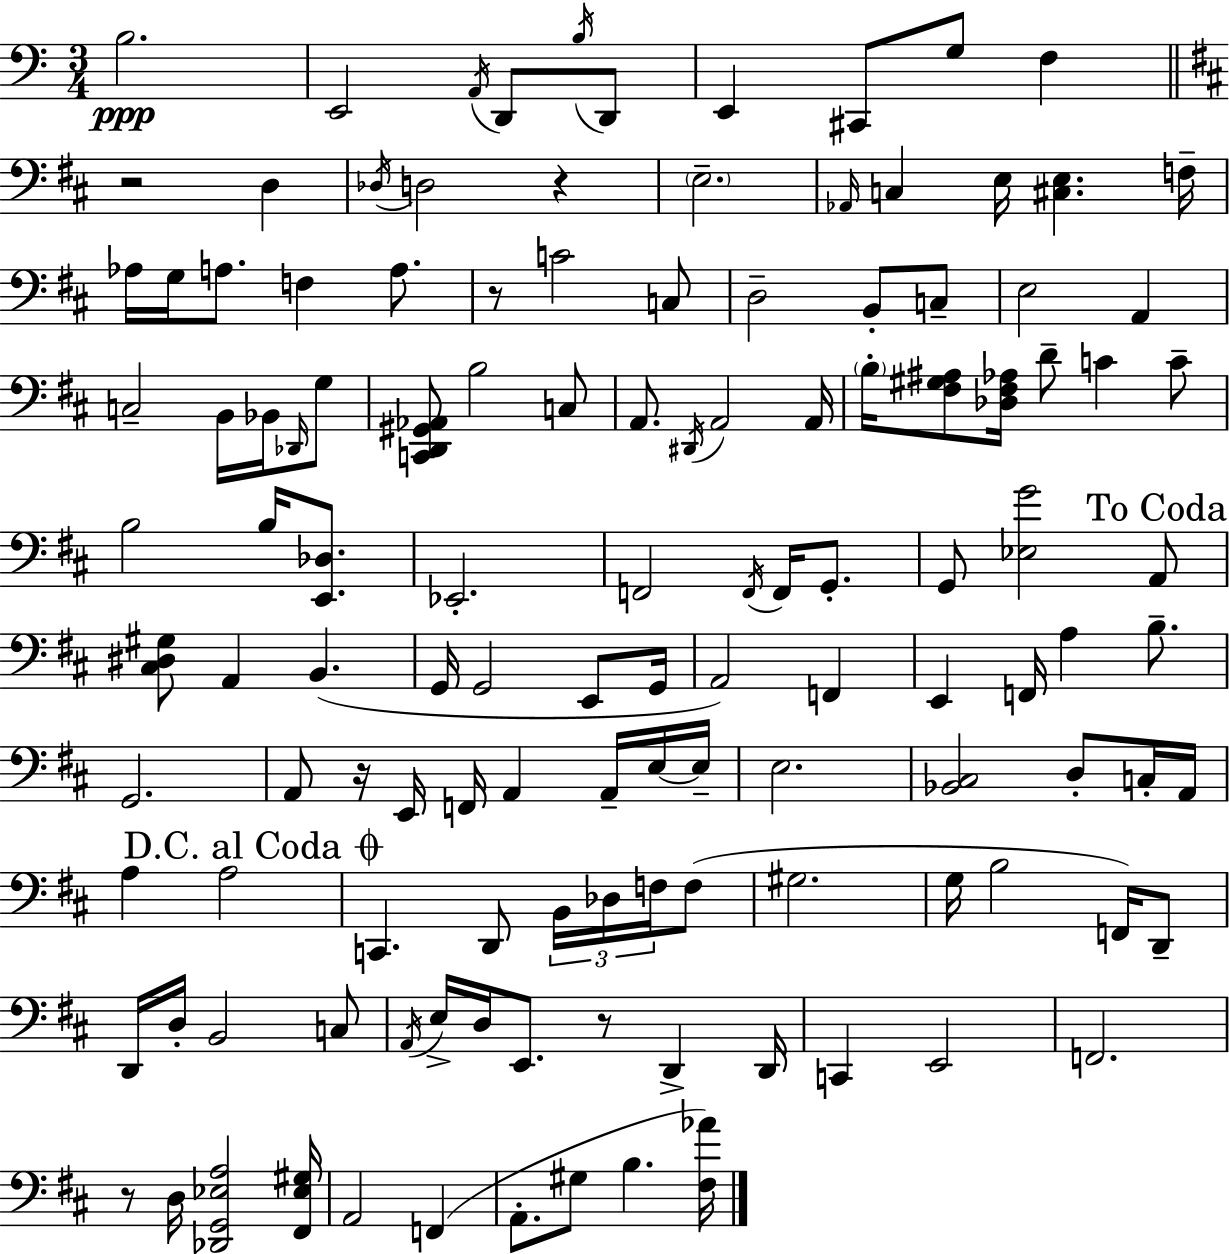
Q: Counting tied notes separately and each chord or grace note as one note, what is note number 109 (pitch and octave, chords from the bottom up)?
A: D2